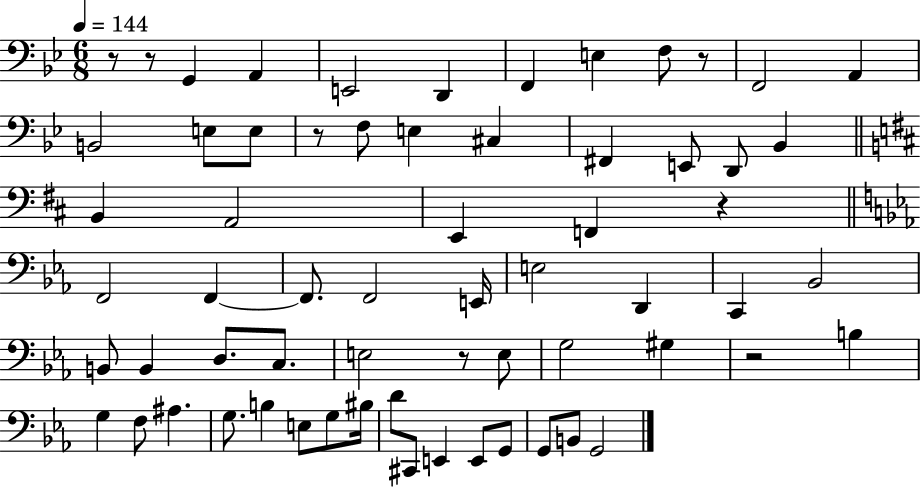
{
  \clef bass
  \numericTimeSignature
  \time 6/8
  \key bes \major
  \tempo 4 = 144
  r8 r8 g,4 a,4 | e,2 d,4 | f,4 e4 f8 r8 | f,2 a,4 | \break b,2 e8 e8 | r8 f8 e4 cis4 | fis,4 e,8 d,8 bes,4 | \bar "||" \break \key b \minor b,4 a,2 | e,4 f,4 r4 | \bar "||" \break \key ees \major f,2 f,4~ | f,8. f,2 e,16 | e2 d,4 | c,4 bes,2 | \break b,8 b,4 d8. c8. | e2 r8 e8 | g2 gis4 | r2 b4 | \break g4 f8 ais4. | g8. b4 e8 g8 bis16 | d'8 cis,8 e,4 e,8 g,8 | g,8 b,8 g,2 | \break \bar "|."
}